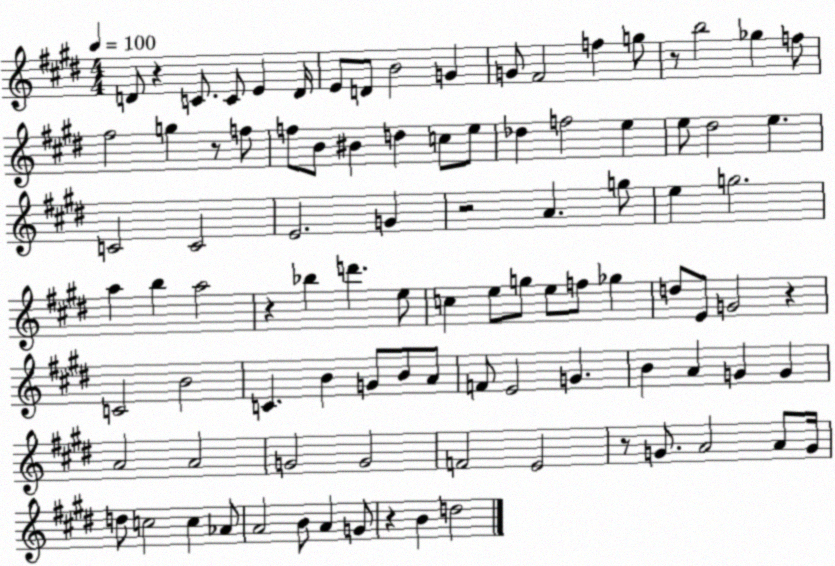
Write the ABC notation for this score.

X:1
T:
M:4/4
L:1/8
Q:1/4=100
K:E
=D z2 =C3/2 =C E2 =D/2 | E =D B4 =G2 | =G F4 =f2 =g | z b4 _g2 =f |
f4 =g2 z =f | =f B ^B2 =d2 =c e | _d2 =f4 e2 | e d4 e3 |
=C4 =C4 | E6 =G2 | z4 A3 =g | e2 =g6 |
a2 b2 a4 | z2 _b2 =d'3 e | =c2 e =g e =f _g2 | =d E =G4 z2 |
=C4 B4 | =C3 B2 =G B A | =F E4 =G3 | B2 A2 =G2 =G2 |
A4 A4 | =G4 =G4 | =F4 E4 | z =G3/2 A4 A =G/2 |
=d =c4 =c2 _A | A4 B A2 =G | z2 B2 =d4 |]